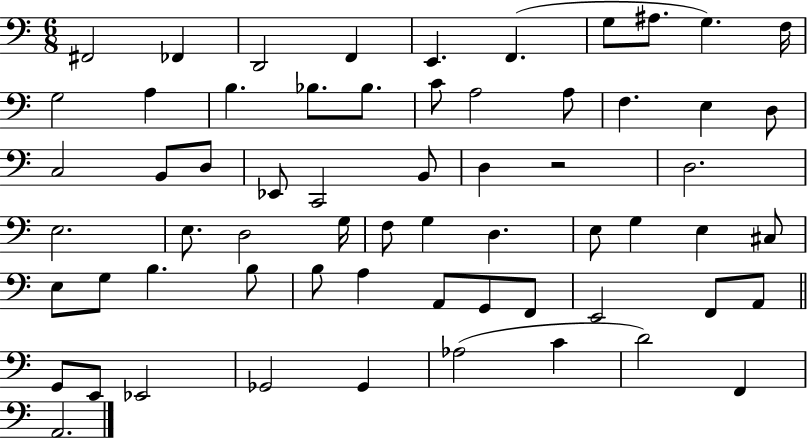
X:1
T:
M:6/8
L:1/8
K:C clef=bass
^F,,4 _F,,2 | D,,4 F,,2 | E,,3 (F,,3 | G, ^A,3/2 G,3) F,/2 |
G,4 A,2 | B,3 _B,3/2 _B,3/2 | C A,4 A, | F,3 E,2 D, |
C,4 B,, D, | _E,, C,,4 B,, | D,2 z4 | D,6 |
E,6 | E,3/2 D,4 G,/2 | F, G,2 D,3 | E, G,2 E,2 ^C, |
E, G, B,3 B, | B, A,2 A,, G,, F,, | E,,4 F,, A,, ||
K:C clef=bass
G,, E,, _E,,4 | _G,,4 _G,,2 | (_A,4 C2 | D4) F,,2 |
A,,6 |]